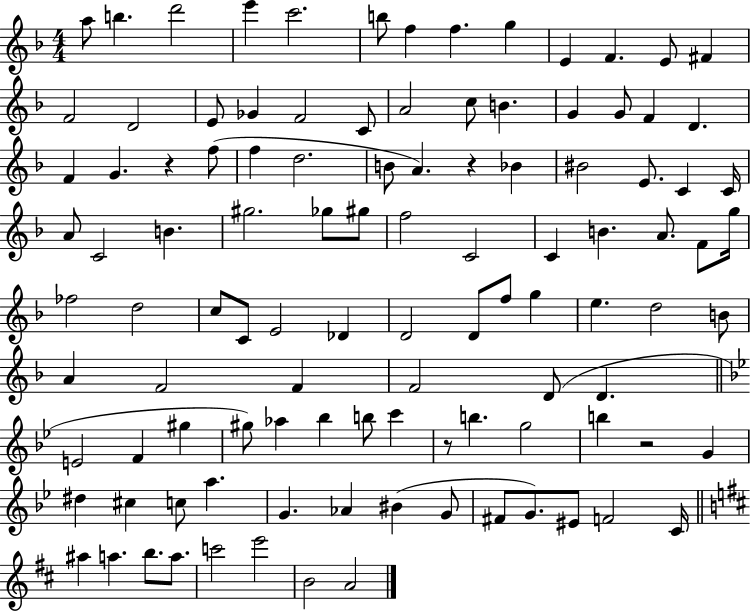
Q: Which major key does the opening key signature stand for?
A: F major